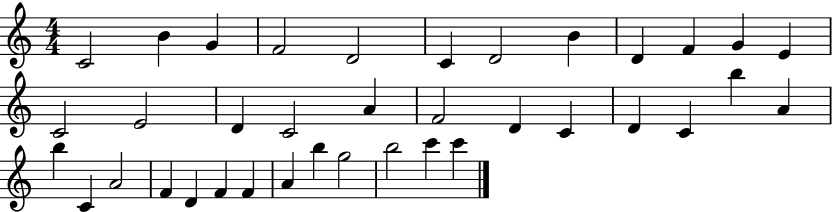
X:1
T:
M:4/4
L:1/8
K:C
C4 B2 G2 | F4 D4 | C2 D4 B2 | D2 F2 G2 E2 |
C4 E4 | D2 C4 A2 | F4 D2 C2 | D2 C2 b2 A2 |
b2 C2 A4 | F2 D2 F2 F2 | A2 b2 g4 | b4 c'2 c'2 |]